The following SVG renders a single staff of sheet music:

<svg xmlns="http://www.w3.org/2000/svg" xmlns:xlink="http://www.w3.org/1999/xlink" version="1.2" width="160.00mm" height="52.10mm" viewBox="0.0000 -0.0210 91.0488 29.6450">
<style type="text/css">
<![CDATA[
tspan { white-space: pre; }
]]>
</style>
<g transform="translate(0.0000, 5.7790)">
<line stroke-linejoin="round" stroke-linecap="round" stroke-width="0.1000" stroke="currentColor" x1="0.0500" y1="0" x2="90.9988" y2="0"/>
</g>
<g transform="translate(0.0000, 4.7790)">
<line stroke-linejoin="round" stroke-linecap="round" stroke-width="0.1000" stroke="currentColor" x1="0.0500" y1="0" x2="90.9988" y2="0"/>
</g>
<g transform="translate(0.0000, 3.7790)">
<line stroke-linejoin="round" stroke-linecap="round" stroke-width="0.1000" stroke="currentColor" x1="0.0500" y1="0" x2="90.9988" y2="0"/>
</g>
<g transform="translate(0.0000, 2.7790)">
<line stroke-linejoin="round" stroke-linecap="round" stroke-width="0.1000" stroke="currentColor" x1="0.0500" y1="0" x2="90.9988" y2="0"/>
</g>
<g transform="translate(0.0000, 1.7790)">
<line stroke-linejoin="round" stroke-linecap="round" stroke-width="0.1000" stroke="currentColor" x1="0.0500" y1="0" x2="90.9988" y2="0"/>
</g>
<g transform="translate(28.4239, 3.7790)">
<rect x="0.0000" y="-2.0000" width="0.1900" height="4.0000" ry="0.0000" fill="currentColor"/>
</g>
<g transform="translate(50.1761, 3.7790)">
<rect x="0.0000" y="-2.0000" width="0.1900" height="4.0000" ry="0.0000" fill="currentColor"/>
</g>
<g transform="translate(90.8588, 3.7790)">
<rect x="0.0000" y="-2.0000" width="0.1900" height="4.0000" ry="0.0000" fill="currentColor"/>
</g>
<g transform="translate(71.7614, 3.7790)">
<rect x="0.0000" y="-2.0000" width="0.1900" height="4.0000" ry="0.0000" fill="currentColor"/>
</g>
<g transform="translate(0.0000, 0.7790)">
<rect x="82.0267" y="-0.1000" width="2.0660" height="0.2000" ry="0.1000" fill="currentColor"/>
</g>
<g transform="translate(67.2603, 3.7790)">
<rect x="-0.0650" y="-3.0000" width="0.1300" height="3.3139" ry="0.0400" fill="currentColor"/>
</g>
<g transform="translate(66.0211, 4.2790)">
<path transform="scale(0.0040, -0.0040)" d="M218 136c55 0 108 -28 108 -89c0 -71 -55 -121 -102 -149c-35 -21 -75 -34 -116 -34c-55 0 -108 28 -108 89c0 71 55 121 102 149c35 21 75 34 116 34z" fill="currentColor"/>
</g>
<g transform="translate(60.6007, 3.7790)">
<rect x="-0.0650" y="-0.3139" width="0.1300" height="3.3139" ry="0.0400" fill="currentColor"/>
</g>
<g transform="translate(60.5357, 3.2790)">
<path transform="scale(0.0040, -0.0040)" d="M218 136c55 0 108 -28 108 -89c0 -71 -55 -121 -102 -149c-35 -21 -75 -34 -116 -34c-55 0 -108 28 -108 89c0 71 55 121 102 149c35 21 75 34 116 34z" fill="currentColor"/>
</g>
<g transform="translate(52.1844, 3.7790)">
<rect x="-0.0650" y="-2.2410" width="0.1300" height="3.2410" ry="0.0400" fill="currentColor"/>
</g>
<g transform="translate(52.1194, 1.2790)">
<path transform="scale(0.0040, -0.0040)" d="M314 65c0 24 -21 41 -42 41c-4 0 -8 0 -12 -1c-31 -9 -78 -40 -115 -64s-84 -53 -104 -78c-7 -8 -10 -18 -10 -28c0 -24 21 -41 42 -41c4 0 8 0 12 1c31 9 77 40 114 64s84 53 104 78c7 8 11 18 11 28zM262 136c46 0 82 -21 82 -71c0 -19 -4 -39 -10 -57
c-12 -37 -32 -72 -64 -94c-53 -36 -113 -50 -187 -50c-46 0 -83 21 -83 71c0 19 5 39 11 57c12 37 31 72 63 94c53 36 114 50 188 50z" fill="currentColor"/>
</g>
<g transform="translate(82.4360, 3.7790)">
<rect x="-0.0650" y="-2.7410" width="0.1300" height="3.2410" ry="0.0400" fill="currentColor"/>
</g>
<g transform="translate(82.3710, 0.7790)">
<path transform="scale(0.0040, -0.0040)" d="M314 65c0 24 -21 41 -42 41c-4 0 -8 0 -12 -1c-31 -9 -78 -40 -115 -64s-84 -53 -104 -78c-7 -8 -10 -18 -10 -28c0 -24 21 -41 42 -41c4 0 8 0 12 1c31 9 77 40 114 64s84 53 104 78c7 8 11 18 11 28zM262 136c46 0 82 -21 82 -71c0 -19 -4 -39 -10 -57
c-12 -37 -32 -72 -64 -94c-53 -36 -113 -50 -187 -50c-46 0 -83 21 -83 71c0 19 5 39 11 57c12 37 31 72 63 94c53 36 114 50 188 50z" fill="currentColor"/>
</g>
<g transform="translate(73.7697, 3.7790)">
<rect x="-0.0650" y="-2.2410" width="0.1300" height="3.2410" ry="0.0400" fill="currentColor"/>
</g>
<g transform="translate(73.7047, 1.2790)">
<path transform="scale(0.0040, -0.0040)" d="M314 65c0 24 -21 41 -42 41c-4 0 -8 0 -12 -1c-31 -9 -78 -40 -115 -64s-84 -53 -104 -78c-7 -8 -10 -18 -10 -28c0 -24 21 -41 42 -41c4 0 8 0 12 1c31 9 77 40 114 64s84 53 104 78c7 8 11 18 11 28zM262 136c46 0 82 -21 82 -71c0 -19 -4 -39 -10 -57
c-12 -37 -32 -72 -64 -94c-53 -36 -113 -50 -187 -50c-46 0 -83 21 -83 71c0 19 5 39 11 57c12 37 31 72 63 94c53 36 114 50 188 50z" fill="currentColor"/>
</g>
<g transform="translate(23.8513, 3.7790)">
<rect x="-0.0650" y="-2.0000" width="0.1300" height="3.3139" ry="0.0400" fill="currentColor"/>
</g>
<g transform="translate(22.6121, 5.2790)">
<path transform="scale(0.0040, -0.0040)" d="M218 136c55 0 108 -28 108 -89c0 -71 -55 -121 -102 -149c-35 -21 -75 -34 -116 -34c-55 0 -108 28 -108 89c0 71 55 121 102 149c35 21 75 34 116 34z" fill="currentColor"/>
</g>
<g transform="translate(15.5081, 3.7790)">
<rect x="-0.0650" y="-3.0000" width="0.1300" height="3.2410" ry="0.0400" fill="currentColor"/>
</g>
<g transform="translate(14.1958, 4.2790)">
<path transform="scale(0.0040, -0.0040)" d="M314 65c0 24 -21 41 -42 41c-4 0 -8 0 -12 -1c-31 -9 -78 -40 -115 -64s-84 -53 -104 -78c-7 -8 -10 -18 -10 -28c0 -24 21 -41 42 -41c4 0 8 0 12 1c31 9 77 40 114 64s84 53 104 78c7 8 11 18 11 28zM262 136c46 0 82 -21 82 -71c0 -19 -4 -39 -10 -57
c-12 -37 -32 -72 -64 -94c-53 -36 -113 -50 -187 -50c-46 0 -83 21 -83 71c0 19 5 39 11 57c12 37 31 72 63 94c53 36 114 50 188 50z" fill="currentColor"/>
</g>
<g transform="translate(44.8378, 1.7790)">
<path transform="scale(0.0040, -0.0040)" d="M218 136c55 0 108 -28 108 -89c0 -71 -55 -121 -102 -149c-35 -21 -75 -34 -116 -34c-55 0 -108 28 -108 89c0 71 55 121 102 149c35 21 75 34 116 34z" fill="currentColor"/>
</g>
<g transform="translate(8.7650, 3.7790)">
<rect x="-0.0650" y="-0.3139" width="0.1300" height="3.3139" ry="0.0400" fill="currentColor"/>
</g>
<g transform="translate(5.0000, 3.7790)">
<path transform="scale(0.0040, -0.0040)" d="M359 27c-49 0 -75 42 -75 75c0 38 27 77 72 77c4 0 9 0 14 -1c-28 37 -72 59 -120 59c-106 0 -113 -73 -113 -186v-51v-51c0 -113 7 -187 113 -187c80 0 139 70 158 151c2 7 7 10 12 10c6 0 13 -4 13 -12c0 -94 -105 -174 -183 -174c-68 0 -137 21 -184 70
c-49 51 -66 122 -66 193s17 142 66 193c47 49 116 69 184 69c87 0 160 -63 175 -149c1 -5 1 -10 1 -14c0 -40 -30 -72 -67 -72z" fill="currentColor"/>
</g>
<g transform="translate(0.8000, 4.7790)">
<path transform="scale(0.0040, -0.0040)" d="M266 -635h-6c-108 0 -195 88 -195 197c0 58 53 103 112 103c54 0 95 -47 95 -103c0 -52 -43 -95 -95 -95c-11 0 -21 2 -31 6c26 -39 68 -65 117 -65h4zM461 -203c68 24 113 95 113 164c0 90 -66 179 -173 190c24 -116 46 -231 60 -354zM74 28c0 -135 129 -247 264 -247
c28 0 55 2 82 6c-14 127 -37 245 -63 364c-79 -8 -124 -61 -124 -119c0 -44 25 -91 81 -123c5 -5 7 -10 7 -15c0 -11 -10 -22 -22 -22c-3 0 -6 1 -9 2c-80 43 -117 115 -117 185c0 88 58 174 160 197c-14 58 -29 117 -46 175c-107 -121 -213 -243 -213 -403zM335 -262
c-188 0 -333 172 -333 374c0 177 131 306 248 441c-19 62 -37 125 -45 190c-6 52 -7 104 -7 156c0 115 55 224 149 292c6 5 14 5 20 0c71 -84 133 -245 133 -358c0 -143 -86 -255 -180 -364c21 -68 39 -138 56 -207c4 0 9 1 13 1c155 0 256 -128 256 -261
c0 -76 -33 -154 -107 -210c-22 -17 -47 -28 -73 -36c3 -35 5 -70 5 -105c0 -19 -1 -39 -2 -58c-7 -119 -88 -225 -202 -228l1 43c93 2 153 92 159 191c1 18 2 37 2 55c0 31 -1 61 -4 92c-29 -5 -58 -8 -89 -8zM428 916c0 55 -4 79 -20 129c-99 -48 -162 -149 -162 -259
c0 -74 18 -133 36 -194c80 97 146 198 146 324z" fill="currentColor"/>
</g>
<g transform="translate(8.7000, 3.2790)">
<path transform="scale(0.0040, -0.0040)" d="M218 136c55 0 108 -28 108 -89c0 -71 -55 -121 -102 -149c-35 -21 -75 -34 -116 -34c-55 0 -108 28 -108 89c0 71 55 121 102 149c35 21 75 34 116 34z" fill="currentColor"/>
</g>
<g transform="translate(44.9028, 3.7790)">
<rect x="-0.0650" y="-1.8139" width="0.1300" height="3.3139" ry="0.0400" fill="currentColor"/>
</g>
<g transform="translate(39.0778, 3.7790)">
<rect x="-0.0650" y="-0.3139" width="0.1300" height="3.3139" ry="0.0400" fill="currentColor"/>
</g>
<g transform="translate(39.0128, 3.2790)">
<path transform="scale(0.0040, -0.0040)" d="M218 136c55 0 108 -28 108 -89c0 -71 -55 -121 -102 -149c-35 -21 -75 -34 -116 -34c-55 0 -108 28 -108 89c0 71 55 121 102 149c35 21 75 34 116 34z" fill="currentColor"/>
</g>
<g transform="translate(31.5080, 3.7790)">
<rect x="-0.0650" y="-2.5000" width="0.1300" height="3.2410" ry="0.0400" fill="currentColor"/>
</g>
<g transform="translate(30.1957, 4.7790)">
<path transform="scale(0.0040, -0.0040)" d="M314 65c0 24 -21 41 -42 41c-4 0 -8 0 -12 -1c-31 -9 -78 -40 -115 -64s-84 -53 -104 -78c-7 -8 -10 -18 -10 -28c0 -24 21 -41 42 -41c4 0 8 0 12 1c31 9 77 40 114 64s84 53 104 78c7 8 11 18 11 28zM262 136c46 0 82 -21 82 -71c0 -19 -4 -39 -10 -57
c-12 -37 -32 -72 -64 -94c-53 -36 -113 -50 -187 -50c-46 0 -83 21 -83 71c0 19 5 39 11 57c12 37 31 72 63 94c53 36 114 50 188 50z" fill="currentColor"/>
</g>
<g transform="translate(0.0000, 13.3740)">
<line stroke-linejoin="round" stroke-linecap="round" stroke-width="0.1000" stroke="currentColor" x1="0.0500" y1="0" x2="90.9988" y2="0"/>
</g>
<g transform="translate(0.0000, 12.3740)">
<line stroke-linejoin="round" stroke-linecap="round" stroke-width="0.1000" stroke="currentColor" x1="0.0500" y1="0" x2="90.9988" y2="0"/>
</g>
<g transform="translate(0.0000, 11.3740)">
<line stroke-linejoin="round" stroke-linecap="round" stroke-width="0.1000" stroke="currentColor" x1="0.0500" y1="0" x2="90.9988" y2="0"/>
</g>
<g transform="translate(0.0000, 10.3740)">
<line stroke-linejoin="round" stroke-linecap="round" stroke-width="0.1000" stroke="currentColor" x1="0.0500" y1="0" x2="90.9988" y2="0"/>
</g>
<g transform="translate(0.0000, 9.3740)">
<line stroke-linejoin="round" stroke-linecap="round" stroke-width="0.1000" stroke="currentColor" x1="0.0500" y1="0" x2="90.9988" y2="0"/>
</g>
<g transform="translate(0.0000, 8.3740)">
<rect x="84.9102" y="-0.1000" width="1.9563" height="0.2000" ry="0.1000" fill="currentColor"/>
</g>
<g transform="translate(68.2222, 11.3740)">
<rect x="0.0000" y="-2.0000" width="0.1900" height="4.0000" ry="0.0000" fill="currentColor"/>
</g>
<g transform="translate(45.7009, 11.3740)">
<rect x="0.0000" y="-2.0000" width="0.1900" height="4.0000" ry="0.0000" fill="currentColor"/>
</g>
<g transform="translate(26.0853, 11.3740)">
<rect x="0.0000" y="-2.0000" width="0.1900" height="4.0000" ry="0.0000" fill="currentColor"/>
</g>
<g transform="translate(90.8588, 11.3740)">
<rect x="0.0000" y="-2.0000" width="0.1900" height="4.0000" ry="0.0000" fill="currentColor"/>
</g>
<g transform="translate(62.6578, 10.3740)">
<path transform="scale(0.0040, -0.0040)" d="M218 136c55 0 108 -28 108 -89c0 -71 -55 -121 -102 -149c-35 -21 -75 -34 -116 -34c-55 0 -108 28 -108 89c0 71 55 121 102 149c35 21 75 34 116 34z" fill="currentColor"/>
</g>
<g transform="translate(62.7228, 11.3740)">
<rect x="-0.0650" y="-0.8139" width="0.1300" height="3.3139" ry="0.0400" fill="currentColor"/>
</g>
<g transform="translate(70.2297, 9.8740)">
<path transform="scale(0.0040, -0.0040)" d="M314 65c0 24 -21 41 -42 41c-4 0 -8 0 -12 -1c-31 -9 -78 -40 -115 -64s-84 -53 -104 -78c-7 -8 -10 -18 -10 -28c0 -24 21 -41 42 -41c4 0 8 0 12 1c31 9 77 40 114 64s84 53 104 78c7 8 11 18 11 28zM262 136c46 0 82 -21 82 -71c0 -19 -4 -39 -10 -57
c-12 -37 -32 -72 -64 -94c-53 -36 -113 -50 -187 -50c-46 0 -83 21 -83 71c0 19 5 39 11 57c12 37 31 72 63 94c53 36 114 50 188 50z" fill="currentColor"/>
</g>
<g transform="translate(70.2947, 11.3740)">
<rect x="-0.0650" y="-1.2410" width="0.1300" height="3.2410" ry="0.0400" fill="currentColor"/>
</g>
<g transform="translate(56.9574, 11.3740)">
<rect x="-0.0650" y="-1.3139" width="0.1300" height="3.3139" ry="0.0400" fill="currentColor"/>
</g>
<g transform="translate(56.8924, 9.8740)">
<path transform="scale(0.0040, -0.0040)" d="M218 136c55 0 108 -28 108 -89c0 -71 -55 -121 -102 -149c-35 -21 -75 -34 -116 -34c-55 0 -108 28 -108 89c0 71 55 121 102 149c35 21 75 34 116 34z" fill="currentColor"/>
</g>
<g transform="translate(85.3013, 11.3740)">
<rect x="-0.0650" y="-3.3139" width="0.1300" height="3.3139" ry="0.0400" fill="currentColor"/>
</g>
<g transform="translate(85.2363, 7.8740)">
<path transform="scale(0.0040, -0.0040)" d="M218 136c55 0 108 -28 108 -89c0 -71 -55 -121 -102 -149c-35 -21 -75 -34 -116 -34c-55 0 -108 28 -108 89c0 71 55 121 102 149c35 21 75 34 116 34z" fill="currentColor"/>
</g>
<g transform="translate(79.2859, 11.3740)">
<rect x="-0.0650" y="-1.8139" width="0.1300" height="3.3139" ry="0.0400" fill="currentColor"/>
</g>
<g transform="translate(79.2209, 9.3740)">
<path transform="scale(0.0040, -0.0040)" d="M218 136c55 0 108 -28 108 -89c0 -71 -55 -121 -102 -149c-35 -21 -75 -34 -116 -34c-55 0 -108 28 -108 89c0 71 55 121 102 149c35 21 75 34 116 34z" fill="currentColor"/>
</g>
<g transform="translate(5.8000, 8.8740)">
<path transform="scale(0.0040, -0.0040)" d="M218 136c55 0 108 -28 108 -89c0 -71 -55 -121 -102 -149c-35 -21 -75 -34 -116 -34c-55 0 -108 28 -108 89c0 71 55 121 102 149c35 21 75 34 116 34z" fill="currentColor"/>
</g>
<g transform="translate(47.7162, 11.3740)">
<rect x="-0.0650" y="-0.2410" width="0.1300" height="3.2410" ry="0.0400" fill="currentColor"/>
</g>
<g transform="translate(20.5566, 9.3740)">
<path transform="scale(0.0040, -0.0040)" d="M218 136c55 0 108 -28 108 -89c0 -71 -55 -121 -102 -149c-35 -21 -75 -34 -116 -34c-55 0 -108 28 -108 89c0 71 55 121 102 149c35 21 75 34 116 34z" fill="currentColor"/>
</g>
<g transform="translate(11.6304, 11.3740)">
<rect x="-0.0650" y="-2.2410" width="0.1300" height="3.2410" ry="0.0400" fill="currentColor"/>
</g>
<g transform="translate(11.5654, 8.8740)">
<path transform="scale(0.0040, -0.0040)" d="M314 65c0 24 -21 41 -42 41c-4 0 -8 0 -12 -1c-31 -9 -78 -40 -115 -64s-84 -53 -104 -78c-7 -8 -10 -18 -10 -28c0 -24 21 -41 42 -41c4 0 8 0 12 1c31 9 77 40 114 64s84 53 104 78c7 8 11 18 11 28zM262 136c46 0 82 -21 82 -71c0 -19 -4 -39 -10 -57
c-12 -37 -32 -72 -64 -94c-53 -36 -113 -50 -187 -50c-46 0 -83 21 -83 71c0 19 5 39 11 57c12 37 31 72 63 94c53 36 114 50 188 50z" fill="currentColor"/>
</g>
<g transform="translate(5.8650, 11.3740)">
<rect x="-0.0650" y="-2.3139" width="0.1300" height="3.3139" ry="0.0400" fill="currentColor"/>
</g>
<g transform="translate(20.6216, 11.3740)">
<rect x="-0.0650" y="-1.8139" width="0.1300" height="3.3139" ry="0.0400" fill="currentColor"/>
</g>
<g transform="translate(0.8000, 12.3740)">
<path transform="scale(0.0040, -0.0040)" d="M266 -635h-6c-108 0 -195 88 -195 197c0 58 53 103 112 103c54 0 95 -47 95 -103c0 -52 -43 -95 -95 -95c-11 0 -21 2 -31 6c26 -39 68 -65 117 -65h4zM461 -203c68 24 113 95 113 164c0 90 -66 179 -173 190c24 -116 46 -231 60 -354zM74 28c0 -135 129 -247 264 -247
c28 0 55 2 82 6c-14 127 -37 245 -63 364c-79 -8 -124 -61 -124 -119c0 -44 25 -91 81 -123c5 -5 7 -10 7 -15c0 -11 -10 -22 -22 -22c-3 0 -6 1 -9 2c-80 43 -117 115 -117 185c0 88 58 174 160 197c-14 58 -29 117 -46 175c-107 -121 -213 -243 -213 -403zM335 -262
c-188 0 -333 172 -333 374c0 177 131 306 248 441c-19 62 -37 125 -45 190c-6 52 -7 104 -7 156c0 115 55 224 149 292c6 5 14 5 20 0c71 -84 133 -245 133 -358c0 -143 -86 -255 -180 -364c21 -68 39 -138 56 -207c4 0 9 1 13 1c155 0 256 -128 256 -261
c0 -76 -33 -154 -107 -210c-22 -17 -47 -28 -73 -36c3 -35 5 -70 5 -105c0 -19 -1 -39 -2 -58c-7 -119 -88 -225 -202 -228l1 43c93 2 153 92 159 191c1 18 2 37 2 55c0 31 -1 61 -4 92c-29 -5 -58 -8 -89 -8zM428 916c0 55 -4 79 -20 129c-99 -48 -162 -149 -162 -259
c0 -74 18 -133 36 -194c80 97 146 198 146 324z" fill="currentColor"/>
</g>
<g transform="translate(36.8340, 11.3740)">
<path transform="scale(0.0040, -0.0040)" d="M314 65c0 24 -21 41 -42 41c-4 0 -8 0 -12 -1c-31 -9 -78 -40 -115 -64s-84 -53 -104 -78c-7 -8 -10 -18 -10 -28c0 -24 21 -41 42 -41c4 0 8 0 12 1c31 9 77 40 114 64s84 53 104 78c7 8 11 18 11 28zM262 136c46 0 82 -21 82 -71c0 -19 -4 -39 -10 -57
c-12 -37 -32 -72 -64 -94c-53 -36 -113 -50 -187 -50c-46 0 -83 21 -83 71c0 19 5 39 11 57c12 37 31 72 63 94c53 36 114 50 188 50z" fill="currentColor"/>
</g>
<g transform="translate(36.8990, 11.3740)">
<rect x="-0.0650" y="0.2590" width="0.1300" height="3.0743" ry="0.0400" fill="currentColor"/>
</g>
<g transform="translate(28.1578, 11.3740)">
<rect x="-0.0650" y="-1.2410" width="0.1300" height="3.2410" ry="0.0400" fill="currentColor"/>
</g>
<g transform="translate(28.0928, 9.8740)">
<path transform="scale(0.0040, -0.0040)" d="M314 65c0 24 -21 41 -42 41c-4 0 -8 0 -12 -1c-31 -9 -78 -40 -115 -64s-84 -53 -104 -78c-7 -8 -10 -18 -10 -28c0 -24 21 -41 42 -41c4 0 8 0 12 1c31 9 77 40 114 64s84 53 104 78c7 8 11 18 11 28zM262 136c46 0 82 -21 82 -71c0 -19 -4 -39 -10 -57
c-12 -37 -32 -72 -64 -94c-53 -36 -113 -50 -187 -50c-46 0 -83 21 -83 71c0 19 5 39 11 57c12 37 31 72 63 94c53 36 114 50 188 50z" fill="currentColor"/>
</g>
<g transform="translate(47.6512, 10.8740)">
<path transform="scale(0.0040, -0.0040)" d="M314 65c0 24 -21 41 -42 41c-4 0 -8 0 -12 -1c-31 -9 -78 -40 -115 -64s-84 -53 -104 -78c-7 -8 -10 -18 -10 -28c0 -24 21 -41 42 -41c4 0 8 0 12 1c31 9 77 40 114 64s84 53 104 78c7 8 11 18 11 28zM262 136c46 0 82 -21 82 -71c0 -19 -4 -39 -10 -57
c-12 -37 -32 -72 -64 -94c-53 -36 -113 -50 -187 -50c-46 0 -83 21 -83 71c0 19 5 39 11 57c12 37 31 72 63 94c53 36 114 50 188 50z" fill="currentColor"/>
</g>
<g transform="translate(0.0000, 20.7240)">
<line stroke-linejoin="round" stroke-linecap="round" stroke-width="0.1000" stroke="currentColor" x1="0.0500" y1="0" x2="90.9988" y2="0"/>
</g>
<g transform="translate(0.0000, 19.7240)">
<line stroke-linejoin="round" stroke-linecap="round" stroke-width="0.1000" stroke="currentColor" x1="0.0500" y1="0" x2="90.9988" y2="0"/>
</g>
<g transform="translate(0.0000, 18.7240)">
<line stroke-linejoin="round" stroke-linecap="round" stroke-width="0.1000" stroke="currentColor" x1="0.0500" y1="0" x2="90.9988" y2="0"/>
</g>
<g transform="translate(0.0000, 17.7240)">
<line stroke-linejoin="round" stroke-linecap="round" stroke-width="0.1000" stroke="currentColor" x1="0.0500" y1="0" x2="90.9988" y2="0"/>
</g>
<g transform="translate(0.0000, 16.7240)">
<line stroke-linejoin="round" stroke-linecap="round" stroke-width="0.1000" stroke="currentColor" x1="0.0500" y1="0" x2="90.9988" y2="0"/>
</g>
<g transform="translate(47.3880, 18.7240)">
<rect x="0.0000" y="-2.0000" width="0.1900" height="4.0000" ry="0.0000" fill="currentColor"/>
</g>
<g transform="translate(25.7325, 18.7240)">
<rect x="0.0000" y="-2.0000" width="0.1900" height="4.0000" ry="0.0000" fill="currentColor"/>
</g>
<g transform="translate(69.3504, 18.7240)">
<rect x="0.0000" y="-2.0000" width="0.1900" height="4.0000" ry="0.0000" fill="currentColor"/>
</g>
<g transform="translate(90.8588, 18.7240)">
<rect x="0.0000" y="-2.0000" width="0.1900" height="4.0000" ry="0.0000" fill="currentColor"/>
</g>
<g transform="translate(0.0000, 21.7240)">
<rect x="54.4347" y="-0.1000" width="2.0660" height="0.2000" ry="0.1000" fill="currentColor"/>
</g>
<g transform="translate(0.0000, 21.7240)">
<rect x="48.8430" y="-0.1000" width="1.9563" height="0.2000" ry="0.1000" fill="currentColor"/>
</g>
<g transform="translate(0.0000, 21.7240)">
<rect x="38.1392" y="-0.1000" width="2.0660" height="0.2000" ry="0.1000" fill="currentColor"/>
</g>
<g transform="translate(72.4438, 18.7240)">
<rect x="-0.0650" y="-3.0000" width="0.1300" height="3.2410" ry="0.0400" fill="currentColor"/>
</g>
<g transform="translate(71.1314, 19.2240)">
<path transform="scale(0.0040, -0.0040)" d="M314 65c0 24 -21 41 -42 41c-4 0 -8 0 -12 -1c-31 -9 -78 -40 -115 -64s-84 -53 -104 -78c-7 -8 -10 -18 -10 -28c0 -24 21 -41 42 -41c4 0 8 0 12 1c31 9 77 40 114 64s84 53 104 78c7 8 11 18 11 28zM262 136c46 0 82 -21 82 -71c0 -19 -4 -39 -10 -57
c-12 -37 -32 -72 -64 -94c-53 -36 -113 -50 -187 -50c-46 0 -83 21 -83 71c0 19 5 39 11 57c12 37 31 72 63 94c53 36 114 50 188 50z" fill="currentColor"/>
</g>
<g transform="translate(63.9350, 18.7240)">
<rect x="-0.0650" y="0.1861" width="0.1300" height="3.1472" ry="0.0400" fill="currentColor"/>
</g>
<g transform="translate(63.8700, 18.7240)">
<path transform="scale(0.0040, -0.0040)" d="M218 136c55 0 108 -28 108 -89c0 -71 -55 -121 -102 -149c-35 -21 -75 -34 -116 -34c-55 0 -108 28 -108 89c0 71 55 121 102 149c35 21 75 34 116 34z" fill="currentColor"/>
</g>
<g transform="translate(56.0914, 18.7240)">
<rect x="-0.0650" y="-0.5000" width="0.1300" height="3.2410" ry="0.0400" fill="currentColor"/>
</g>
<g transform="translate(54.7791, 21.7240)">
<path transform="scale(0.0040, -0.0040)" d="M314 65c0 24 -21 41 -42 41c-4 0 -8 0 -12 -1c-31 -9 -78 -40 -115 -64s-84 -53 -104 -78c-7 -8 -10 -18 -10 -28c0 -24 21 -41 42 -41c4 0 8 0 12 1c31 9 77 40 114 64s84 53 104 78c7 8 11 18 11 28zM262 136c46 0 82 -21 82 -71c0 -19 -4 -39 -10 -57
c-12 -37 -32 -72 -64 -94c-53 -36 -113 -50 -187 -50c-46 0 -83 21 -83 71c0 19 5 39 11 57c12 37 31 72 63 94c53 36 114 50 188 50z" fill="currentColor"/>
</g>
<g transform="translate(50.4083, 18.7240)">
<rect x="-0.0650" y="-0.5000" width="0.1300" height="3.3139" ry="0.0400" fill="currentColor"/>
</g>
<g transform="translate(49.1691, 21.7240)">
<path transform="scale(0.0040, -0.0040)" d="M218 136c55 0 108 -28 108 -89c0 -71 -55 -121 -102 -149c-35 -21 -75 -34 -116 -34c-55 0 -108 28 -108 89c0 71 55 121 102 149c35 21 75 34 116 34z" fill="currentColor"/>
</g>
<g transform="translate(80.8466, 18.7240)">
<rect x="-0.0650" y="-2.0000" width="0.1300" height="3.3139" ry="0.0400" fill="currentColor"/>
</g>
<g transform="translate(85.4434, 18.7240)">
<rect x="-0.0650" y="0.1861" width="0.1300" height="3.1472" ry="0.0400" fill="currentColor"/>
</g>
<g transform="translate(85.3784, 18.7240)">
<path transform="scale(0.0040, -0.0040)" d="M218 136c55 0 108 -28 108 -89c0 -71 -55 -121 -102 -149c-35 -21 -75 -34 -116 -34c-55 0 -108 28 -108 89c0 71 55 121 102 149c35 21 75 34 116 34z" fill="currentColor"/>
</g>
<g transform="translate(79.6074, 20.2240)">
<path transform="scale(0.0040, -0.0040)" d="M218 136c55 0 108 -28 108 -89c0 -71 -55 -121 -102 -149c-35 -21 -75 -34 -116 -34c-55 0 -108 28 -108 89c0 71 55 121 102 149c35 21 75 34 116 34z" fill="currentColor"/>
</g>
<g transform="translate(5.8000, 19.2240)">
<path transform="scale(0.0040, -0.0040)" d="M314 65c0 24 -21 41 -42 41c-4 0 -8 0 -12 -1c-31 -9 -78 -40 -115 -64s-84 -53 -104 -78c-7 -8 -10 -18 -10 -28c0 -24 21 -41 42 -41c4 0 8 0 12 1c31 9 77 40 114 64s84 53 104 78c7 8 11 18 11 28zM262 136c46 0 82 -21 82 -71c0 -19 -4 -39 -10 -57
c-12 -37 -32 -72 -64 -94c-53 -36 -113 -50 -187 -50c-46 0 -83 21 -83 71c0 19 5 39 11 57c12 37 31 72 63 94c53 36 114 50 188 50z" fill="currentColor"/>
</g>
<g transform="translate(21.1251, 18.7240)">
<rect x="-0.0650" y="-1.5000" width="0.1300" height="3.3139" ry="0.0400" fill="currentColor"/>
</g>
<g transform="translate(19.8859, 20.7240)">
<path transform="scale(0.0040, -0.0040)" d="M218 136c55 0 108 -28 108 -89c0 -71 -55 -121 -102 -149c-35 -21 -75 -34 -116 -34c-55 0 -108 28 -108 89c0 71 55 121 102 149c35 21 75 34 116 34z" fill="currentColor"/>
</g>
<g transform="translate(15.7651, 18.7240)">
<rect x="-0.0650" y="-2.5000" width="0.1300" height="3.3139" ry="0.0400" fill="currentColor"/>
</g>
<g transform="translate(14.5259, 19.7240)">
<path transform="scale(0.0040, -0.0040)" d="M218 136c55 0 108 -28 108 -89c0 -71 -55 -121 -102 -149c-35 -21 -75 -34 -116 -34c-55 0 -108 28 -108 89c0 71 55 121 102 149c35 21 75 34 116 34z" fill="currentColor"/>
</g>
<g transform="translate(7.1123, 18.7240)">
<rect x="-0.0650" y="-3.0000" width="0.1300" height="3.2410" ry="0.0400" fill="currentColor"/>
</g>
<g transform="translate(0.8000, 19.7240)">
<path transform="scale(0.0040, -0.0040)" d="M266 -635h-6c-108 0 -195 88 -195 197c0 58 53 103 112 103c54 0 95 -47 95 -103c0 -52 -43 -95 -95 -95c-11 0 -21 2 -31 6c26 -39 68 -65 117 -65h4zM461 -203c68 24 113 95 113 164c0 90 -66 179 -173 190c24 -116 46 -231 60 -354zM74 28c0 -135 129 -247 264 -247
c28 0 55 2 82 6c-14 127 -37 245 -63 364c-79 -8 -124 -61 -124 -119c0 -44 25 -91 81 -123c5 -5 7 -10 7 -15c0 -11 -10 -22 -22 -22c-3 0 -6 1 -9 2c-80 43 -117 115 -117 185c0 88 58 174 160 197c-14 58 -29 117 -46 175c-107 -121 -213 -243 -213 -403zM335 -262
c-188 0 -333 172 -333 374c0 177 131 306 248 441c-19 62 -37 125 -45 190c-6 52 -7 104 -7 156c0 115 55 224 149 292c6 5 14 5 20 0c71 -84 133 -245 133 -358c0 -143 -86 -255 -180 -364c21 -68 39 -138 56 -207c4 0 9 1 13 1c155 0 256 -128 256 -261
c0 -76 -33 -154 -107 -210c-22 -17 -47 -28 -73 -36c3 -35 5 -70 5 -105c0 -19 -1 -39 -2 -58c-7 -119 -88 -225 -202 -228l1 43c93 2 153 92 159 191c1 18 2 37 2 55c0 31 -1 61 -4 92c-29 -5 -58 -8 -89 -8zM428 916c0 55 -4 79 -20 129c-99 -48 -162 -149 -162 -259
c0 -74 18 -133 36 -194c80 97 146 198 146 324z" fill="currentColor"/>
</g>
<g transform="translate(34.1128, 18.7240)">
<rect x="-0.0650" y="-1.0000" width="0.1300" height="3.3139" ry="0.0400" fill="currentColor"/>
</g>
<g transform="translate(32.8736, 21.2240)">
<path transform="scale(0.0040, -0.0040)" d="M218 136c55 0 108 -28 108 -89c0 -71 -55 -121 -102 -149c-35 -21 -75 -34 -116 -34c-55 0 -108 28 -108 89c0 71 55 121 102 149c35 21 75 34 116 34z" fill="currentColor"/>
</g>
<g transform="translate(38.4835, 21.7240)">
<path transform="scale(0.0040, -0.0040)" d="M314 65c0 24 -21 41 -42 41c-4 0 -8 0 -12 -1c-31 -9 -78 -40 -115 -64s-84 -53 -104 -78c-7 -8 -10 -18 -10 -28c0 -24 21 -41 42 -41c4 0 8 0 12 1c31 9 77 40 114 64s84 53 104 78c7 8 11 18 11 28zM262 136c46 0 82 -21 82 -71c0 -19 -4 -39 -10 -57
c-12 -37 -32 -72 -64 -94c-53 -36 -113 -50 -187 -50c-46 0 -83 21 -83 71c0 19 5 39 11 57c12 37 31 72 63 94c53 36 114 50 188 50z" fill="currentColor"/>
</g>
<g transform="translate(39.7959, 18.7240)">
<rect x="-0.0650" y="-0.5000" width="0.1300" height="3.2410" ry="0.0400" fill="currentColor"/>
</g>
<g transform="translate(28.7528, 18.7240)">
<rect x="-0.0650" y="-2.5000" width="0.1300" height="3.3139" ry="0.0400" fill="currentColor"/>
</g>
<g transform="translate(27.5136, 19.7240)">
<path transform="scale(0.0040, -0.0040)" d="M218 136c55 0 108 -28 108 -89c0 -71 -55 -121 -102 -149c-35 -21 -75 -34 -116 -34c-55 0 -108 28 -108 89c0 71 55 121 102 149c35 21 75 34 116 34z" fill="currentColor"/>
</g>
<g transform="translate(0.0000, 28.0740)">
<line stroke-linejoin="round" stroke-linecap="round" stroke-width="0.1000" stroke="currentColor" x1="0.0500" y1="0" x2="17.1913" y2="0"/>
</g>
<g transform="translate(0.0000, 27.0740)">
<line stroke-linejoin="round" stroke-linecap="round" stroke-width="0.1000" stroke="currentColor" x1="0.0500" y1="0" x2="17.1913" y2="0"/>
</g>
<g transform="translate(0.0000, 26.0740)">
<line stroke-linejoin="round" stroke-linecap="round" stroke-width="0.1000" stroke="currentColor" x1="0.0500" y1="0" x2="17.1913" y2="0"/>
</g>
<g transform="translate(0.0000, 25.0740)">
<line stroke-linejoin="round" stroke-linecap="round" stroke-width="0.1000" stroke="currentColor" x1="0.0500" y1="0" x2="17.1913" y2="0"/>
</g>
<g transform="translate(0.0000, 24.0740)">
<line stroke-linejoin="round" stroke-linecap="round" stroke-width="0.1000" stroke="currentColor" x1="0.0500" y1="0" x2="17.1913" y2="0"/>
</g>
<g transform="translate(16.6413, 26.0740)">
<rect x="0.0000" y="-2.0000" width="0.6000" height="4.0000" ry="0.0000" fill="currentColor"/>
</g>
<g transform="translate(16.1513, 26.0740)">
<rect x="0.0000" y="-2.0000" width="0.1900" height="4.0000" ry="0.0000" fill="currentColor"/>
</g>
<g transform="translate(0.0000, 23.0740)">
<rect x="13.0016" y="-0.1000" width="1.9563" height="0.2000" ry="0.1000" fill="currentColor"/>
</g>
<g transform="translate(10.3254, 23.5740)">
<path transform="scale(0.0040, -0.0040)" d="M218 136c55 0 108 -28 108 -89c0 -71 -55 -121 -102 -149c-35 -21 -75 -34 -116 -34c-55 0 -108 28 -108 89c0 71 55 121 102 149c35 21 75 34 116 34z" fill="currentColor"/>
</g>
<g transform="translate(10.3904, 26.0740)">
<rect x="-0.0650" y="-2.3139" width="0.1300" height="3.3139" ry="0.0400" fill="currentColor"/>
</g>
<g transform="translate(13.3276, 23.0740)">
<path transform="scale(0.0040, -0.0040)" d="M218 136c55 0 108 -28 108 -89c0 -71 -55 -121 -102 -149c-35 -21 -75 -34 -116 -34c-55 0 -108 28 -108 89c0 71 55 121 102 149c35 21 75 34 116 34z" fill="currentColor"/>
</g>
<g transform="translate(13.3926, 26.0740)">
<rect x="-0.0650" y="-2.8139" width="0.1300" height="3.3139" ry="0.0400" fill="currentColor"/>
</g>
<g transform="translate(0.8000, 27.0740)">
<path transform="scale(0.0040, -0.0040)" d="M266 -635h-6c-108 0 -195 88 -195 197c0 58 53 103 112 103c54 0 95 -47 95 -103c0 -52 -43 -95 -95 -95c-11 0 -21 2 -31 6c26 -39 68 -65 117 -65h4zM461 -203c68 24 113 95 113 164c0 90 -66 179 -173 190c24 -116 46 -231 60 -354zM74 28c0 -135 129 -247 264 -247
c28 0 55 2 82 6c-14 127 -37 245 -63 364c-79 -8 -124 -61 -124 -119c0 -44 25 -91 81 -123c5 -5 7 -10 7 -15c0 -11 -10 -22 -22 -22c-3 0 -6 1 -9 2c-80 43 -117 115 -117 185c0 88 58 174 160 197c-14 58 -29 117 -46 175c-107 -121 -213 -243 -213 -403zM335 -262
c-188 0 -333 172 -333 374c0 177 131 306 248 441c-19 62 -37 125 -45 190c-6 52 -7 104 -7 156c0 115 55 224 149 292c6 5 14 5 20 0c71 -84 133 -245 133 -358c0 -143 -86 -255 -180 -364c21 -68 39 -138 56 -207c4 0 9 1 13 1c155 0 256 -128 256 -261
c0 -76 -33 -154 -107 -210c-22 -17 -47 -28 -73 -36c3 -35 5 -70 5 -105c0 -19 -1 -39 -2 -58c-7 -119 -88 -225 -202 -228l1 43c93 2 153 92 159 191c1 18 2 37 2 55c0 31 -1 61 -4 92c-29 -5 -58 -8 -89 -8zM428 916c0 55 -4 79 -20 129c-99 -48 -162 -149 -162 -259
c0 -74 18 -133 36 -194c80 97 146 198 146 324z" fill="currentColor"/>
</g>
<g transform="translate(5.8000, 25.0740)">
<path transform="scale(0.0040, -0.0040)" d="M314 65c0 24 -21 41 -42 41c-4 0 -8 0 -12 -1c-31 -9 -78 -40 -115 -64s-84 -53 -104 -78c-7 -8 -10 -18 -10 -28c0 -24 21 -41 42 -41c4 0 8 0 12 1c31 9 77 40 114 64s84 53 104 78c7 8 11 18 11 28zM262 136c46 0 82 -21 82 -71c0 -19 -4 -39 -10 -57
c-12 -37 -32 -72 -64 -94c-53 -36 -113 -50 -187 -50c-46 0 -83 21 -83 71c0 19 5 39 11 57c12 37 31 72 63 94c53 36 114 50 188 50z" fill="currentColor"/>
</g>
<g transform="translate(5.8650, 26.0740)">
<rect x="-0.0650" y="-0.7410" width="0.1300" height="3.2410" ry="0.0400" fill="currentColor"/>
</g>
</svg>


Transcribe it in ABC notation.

X:1
T:
M:C
L:1/8
K:C
c2 A4 F2 | G4 c2 f2 | g4 c2 A2 | g4 a4 |
g2 g4 f2 | e4 B4 | c4 e2 d2 | e4 f2 b2 |
A4 G2 E2 | G2 D2 C4 | C2 C4 B2 | A4 F2 B2 |
d4 g2 a2 |]